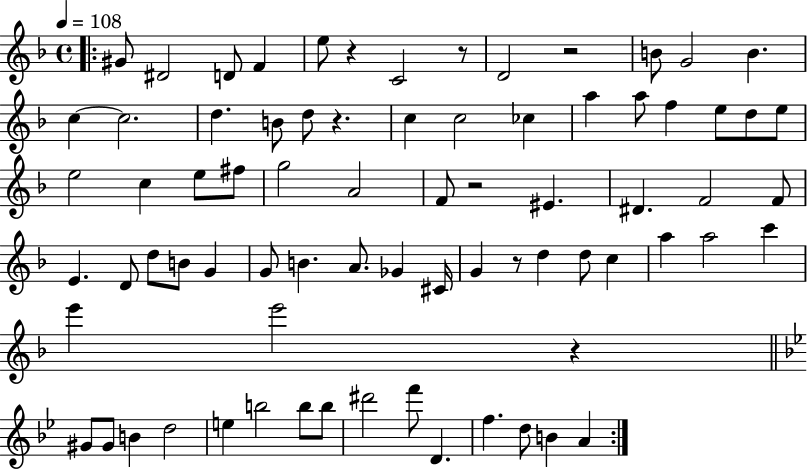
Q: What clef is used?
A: treble